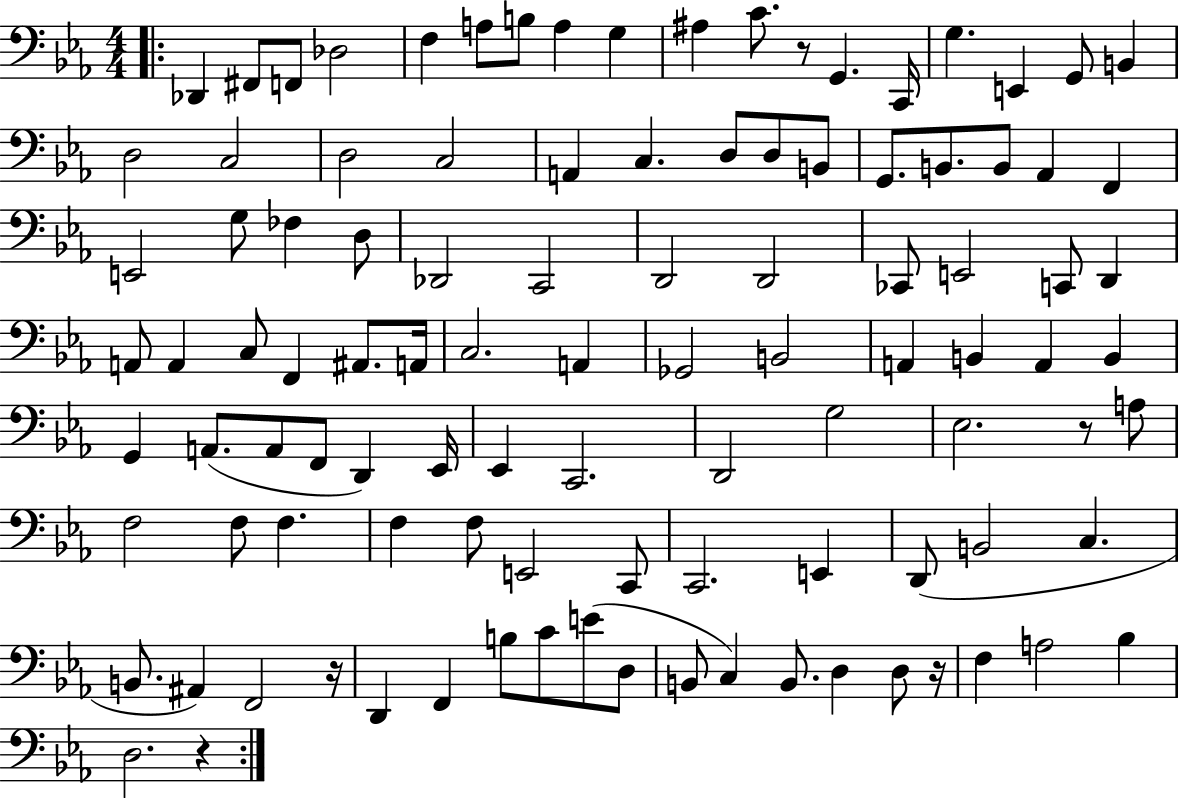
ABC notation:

X:1
T:
M:4/4
L:1/8
K:Eb clef=bass
|: _D,,2 ^F,, =F,, _D,4 | F,2 =A, =B, =A,2 G,2 | ^A,2 C3/2 z G,,3 C,,/2 | G,3 =E,,2 G,, =B,,2 |
D,4 C,4 | D,4 C,4 | =A,,2 C,3 D, D, =B,, | G,,3/2 =B,,3/2 =B,, A,,2 F,,2 |
=E,,4 G, _F,2 D, | _D,,4 C,,4 | D,,4 D,,4 | _C,, =E,,4 =C,, D,,2 |
=A,, =A,,2 C, F,,2 ^A,,3/2 =A,,/2 | C,6 =A,,2 | _G,,4 =B,,4 | =A,,2 =B,,2 =A,,2 =B,,2 |
G,,2 (=A,,3/2 =A,, F,, D,,2) E,,/2 | E,,2 C,,6 | D,,4 G,4 | E,6 z =A, |
F,4 F, F,3 | F,2 F, =E,,4 C,, | C,,6 =E,,2 | (D,, =B,,4 C,3 |
=B,,3/2 ^A,,2) F,,4 z/2 | D,,2 F,,2 =B, C (=E D, | =B,, C,2) =B,,3/2 D,2 D, z/2 | F,2 =A,4 B,2 |
D,6 z2 :|